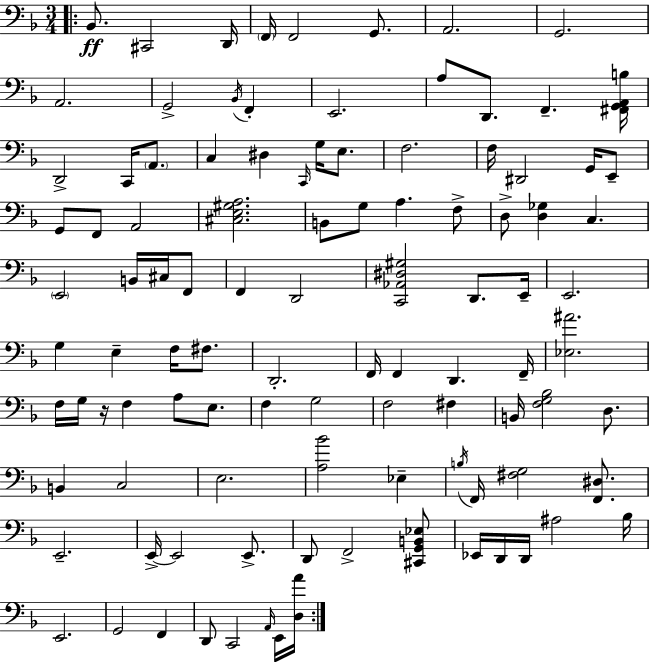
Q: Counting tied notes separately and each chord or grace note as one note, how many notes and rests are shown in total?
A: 103